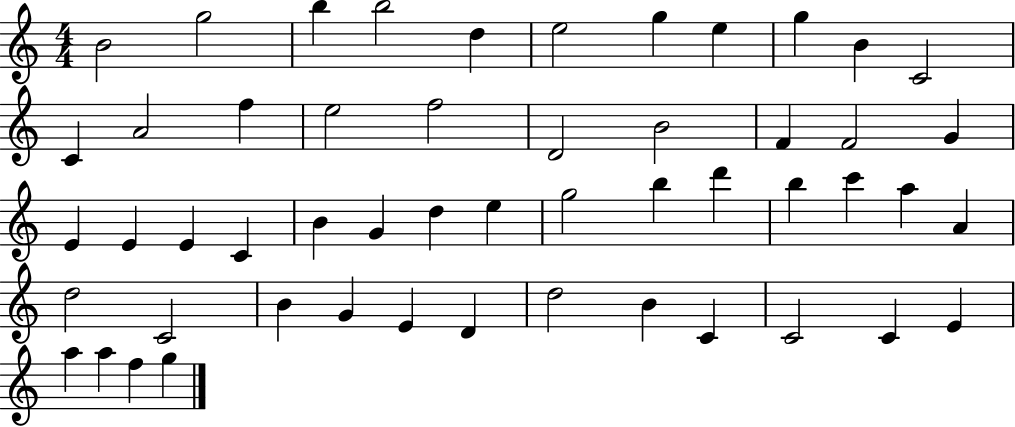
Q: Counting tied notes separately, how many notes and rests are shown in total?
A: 52